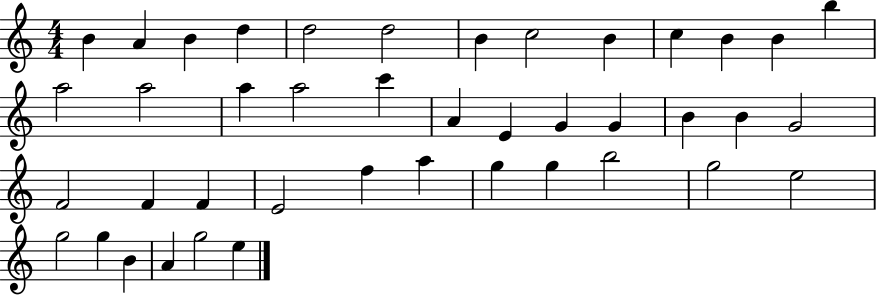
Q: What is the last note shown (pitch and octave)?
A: E5